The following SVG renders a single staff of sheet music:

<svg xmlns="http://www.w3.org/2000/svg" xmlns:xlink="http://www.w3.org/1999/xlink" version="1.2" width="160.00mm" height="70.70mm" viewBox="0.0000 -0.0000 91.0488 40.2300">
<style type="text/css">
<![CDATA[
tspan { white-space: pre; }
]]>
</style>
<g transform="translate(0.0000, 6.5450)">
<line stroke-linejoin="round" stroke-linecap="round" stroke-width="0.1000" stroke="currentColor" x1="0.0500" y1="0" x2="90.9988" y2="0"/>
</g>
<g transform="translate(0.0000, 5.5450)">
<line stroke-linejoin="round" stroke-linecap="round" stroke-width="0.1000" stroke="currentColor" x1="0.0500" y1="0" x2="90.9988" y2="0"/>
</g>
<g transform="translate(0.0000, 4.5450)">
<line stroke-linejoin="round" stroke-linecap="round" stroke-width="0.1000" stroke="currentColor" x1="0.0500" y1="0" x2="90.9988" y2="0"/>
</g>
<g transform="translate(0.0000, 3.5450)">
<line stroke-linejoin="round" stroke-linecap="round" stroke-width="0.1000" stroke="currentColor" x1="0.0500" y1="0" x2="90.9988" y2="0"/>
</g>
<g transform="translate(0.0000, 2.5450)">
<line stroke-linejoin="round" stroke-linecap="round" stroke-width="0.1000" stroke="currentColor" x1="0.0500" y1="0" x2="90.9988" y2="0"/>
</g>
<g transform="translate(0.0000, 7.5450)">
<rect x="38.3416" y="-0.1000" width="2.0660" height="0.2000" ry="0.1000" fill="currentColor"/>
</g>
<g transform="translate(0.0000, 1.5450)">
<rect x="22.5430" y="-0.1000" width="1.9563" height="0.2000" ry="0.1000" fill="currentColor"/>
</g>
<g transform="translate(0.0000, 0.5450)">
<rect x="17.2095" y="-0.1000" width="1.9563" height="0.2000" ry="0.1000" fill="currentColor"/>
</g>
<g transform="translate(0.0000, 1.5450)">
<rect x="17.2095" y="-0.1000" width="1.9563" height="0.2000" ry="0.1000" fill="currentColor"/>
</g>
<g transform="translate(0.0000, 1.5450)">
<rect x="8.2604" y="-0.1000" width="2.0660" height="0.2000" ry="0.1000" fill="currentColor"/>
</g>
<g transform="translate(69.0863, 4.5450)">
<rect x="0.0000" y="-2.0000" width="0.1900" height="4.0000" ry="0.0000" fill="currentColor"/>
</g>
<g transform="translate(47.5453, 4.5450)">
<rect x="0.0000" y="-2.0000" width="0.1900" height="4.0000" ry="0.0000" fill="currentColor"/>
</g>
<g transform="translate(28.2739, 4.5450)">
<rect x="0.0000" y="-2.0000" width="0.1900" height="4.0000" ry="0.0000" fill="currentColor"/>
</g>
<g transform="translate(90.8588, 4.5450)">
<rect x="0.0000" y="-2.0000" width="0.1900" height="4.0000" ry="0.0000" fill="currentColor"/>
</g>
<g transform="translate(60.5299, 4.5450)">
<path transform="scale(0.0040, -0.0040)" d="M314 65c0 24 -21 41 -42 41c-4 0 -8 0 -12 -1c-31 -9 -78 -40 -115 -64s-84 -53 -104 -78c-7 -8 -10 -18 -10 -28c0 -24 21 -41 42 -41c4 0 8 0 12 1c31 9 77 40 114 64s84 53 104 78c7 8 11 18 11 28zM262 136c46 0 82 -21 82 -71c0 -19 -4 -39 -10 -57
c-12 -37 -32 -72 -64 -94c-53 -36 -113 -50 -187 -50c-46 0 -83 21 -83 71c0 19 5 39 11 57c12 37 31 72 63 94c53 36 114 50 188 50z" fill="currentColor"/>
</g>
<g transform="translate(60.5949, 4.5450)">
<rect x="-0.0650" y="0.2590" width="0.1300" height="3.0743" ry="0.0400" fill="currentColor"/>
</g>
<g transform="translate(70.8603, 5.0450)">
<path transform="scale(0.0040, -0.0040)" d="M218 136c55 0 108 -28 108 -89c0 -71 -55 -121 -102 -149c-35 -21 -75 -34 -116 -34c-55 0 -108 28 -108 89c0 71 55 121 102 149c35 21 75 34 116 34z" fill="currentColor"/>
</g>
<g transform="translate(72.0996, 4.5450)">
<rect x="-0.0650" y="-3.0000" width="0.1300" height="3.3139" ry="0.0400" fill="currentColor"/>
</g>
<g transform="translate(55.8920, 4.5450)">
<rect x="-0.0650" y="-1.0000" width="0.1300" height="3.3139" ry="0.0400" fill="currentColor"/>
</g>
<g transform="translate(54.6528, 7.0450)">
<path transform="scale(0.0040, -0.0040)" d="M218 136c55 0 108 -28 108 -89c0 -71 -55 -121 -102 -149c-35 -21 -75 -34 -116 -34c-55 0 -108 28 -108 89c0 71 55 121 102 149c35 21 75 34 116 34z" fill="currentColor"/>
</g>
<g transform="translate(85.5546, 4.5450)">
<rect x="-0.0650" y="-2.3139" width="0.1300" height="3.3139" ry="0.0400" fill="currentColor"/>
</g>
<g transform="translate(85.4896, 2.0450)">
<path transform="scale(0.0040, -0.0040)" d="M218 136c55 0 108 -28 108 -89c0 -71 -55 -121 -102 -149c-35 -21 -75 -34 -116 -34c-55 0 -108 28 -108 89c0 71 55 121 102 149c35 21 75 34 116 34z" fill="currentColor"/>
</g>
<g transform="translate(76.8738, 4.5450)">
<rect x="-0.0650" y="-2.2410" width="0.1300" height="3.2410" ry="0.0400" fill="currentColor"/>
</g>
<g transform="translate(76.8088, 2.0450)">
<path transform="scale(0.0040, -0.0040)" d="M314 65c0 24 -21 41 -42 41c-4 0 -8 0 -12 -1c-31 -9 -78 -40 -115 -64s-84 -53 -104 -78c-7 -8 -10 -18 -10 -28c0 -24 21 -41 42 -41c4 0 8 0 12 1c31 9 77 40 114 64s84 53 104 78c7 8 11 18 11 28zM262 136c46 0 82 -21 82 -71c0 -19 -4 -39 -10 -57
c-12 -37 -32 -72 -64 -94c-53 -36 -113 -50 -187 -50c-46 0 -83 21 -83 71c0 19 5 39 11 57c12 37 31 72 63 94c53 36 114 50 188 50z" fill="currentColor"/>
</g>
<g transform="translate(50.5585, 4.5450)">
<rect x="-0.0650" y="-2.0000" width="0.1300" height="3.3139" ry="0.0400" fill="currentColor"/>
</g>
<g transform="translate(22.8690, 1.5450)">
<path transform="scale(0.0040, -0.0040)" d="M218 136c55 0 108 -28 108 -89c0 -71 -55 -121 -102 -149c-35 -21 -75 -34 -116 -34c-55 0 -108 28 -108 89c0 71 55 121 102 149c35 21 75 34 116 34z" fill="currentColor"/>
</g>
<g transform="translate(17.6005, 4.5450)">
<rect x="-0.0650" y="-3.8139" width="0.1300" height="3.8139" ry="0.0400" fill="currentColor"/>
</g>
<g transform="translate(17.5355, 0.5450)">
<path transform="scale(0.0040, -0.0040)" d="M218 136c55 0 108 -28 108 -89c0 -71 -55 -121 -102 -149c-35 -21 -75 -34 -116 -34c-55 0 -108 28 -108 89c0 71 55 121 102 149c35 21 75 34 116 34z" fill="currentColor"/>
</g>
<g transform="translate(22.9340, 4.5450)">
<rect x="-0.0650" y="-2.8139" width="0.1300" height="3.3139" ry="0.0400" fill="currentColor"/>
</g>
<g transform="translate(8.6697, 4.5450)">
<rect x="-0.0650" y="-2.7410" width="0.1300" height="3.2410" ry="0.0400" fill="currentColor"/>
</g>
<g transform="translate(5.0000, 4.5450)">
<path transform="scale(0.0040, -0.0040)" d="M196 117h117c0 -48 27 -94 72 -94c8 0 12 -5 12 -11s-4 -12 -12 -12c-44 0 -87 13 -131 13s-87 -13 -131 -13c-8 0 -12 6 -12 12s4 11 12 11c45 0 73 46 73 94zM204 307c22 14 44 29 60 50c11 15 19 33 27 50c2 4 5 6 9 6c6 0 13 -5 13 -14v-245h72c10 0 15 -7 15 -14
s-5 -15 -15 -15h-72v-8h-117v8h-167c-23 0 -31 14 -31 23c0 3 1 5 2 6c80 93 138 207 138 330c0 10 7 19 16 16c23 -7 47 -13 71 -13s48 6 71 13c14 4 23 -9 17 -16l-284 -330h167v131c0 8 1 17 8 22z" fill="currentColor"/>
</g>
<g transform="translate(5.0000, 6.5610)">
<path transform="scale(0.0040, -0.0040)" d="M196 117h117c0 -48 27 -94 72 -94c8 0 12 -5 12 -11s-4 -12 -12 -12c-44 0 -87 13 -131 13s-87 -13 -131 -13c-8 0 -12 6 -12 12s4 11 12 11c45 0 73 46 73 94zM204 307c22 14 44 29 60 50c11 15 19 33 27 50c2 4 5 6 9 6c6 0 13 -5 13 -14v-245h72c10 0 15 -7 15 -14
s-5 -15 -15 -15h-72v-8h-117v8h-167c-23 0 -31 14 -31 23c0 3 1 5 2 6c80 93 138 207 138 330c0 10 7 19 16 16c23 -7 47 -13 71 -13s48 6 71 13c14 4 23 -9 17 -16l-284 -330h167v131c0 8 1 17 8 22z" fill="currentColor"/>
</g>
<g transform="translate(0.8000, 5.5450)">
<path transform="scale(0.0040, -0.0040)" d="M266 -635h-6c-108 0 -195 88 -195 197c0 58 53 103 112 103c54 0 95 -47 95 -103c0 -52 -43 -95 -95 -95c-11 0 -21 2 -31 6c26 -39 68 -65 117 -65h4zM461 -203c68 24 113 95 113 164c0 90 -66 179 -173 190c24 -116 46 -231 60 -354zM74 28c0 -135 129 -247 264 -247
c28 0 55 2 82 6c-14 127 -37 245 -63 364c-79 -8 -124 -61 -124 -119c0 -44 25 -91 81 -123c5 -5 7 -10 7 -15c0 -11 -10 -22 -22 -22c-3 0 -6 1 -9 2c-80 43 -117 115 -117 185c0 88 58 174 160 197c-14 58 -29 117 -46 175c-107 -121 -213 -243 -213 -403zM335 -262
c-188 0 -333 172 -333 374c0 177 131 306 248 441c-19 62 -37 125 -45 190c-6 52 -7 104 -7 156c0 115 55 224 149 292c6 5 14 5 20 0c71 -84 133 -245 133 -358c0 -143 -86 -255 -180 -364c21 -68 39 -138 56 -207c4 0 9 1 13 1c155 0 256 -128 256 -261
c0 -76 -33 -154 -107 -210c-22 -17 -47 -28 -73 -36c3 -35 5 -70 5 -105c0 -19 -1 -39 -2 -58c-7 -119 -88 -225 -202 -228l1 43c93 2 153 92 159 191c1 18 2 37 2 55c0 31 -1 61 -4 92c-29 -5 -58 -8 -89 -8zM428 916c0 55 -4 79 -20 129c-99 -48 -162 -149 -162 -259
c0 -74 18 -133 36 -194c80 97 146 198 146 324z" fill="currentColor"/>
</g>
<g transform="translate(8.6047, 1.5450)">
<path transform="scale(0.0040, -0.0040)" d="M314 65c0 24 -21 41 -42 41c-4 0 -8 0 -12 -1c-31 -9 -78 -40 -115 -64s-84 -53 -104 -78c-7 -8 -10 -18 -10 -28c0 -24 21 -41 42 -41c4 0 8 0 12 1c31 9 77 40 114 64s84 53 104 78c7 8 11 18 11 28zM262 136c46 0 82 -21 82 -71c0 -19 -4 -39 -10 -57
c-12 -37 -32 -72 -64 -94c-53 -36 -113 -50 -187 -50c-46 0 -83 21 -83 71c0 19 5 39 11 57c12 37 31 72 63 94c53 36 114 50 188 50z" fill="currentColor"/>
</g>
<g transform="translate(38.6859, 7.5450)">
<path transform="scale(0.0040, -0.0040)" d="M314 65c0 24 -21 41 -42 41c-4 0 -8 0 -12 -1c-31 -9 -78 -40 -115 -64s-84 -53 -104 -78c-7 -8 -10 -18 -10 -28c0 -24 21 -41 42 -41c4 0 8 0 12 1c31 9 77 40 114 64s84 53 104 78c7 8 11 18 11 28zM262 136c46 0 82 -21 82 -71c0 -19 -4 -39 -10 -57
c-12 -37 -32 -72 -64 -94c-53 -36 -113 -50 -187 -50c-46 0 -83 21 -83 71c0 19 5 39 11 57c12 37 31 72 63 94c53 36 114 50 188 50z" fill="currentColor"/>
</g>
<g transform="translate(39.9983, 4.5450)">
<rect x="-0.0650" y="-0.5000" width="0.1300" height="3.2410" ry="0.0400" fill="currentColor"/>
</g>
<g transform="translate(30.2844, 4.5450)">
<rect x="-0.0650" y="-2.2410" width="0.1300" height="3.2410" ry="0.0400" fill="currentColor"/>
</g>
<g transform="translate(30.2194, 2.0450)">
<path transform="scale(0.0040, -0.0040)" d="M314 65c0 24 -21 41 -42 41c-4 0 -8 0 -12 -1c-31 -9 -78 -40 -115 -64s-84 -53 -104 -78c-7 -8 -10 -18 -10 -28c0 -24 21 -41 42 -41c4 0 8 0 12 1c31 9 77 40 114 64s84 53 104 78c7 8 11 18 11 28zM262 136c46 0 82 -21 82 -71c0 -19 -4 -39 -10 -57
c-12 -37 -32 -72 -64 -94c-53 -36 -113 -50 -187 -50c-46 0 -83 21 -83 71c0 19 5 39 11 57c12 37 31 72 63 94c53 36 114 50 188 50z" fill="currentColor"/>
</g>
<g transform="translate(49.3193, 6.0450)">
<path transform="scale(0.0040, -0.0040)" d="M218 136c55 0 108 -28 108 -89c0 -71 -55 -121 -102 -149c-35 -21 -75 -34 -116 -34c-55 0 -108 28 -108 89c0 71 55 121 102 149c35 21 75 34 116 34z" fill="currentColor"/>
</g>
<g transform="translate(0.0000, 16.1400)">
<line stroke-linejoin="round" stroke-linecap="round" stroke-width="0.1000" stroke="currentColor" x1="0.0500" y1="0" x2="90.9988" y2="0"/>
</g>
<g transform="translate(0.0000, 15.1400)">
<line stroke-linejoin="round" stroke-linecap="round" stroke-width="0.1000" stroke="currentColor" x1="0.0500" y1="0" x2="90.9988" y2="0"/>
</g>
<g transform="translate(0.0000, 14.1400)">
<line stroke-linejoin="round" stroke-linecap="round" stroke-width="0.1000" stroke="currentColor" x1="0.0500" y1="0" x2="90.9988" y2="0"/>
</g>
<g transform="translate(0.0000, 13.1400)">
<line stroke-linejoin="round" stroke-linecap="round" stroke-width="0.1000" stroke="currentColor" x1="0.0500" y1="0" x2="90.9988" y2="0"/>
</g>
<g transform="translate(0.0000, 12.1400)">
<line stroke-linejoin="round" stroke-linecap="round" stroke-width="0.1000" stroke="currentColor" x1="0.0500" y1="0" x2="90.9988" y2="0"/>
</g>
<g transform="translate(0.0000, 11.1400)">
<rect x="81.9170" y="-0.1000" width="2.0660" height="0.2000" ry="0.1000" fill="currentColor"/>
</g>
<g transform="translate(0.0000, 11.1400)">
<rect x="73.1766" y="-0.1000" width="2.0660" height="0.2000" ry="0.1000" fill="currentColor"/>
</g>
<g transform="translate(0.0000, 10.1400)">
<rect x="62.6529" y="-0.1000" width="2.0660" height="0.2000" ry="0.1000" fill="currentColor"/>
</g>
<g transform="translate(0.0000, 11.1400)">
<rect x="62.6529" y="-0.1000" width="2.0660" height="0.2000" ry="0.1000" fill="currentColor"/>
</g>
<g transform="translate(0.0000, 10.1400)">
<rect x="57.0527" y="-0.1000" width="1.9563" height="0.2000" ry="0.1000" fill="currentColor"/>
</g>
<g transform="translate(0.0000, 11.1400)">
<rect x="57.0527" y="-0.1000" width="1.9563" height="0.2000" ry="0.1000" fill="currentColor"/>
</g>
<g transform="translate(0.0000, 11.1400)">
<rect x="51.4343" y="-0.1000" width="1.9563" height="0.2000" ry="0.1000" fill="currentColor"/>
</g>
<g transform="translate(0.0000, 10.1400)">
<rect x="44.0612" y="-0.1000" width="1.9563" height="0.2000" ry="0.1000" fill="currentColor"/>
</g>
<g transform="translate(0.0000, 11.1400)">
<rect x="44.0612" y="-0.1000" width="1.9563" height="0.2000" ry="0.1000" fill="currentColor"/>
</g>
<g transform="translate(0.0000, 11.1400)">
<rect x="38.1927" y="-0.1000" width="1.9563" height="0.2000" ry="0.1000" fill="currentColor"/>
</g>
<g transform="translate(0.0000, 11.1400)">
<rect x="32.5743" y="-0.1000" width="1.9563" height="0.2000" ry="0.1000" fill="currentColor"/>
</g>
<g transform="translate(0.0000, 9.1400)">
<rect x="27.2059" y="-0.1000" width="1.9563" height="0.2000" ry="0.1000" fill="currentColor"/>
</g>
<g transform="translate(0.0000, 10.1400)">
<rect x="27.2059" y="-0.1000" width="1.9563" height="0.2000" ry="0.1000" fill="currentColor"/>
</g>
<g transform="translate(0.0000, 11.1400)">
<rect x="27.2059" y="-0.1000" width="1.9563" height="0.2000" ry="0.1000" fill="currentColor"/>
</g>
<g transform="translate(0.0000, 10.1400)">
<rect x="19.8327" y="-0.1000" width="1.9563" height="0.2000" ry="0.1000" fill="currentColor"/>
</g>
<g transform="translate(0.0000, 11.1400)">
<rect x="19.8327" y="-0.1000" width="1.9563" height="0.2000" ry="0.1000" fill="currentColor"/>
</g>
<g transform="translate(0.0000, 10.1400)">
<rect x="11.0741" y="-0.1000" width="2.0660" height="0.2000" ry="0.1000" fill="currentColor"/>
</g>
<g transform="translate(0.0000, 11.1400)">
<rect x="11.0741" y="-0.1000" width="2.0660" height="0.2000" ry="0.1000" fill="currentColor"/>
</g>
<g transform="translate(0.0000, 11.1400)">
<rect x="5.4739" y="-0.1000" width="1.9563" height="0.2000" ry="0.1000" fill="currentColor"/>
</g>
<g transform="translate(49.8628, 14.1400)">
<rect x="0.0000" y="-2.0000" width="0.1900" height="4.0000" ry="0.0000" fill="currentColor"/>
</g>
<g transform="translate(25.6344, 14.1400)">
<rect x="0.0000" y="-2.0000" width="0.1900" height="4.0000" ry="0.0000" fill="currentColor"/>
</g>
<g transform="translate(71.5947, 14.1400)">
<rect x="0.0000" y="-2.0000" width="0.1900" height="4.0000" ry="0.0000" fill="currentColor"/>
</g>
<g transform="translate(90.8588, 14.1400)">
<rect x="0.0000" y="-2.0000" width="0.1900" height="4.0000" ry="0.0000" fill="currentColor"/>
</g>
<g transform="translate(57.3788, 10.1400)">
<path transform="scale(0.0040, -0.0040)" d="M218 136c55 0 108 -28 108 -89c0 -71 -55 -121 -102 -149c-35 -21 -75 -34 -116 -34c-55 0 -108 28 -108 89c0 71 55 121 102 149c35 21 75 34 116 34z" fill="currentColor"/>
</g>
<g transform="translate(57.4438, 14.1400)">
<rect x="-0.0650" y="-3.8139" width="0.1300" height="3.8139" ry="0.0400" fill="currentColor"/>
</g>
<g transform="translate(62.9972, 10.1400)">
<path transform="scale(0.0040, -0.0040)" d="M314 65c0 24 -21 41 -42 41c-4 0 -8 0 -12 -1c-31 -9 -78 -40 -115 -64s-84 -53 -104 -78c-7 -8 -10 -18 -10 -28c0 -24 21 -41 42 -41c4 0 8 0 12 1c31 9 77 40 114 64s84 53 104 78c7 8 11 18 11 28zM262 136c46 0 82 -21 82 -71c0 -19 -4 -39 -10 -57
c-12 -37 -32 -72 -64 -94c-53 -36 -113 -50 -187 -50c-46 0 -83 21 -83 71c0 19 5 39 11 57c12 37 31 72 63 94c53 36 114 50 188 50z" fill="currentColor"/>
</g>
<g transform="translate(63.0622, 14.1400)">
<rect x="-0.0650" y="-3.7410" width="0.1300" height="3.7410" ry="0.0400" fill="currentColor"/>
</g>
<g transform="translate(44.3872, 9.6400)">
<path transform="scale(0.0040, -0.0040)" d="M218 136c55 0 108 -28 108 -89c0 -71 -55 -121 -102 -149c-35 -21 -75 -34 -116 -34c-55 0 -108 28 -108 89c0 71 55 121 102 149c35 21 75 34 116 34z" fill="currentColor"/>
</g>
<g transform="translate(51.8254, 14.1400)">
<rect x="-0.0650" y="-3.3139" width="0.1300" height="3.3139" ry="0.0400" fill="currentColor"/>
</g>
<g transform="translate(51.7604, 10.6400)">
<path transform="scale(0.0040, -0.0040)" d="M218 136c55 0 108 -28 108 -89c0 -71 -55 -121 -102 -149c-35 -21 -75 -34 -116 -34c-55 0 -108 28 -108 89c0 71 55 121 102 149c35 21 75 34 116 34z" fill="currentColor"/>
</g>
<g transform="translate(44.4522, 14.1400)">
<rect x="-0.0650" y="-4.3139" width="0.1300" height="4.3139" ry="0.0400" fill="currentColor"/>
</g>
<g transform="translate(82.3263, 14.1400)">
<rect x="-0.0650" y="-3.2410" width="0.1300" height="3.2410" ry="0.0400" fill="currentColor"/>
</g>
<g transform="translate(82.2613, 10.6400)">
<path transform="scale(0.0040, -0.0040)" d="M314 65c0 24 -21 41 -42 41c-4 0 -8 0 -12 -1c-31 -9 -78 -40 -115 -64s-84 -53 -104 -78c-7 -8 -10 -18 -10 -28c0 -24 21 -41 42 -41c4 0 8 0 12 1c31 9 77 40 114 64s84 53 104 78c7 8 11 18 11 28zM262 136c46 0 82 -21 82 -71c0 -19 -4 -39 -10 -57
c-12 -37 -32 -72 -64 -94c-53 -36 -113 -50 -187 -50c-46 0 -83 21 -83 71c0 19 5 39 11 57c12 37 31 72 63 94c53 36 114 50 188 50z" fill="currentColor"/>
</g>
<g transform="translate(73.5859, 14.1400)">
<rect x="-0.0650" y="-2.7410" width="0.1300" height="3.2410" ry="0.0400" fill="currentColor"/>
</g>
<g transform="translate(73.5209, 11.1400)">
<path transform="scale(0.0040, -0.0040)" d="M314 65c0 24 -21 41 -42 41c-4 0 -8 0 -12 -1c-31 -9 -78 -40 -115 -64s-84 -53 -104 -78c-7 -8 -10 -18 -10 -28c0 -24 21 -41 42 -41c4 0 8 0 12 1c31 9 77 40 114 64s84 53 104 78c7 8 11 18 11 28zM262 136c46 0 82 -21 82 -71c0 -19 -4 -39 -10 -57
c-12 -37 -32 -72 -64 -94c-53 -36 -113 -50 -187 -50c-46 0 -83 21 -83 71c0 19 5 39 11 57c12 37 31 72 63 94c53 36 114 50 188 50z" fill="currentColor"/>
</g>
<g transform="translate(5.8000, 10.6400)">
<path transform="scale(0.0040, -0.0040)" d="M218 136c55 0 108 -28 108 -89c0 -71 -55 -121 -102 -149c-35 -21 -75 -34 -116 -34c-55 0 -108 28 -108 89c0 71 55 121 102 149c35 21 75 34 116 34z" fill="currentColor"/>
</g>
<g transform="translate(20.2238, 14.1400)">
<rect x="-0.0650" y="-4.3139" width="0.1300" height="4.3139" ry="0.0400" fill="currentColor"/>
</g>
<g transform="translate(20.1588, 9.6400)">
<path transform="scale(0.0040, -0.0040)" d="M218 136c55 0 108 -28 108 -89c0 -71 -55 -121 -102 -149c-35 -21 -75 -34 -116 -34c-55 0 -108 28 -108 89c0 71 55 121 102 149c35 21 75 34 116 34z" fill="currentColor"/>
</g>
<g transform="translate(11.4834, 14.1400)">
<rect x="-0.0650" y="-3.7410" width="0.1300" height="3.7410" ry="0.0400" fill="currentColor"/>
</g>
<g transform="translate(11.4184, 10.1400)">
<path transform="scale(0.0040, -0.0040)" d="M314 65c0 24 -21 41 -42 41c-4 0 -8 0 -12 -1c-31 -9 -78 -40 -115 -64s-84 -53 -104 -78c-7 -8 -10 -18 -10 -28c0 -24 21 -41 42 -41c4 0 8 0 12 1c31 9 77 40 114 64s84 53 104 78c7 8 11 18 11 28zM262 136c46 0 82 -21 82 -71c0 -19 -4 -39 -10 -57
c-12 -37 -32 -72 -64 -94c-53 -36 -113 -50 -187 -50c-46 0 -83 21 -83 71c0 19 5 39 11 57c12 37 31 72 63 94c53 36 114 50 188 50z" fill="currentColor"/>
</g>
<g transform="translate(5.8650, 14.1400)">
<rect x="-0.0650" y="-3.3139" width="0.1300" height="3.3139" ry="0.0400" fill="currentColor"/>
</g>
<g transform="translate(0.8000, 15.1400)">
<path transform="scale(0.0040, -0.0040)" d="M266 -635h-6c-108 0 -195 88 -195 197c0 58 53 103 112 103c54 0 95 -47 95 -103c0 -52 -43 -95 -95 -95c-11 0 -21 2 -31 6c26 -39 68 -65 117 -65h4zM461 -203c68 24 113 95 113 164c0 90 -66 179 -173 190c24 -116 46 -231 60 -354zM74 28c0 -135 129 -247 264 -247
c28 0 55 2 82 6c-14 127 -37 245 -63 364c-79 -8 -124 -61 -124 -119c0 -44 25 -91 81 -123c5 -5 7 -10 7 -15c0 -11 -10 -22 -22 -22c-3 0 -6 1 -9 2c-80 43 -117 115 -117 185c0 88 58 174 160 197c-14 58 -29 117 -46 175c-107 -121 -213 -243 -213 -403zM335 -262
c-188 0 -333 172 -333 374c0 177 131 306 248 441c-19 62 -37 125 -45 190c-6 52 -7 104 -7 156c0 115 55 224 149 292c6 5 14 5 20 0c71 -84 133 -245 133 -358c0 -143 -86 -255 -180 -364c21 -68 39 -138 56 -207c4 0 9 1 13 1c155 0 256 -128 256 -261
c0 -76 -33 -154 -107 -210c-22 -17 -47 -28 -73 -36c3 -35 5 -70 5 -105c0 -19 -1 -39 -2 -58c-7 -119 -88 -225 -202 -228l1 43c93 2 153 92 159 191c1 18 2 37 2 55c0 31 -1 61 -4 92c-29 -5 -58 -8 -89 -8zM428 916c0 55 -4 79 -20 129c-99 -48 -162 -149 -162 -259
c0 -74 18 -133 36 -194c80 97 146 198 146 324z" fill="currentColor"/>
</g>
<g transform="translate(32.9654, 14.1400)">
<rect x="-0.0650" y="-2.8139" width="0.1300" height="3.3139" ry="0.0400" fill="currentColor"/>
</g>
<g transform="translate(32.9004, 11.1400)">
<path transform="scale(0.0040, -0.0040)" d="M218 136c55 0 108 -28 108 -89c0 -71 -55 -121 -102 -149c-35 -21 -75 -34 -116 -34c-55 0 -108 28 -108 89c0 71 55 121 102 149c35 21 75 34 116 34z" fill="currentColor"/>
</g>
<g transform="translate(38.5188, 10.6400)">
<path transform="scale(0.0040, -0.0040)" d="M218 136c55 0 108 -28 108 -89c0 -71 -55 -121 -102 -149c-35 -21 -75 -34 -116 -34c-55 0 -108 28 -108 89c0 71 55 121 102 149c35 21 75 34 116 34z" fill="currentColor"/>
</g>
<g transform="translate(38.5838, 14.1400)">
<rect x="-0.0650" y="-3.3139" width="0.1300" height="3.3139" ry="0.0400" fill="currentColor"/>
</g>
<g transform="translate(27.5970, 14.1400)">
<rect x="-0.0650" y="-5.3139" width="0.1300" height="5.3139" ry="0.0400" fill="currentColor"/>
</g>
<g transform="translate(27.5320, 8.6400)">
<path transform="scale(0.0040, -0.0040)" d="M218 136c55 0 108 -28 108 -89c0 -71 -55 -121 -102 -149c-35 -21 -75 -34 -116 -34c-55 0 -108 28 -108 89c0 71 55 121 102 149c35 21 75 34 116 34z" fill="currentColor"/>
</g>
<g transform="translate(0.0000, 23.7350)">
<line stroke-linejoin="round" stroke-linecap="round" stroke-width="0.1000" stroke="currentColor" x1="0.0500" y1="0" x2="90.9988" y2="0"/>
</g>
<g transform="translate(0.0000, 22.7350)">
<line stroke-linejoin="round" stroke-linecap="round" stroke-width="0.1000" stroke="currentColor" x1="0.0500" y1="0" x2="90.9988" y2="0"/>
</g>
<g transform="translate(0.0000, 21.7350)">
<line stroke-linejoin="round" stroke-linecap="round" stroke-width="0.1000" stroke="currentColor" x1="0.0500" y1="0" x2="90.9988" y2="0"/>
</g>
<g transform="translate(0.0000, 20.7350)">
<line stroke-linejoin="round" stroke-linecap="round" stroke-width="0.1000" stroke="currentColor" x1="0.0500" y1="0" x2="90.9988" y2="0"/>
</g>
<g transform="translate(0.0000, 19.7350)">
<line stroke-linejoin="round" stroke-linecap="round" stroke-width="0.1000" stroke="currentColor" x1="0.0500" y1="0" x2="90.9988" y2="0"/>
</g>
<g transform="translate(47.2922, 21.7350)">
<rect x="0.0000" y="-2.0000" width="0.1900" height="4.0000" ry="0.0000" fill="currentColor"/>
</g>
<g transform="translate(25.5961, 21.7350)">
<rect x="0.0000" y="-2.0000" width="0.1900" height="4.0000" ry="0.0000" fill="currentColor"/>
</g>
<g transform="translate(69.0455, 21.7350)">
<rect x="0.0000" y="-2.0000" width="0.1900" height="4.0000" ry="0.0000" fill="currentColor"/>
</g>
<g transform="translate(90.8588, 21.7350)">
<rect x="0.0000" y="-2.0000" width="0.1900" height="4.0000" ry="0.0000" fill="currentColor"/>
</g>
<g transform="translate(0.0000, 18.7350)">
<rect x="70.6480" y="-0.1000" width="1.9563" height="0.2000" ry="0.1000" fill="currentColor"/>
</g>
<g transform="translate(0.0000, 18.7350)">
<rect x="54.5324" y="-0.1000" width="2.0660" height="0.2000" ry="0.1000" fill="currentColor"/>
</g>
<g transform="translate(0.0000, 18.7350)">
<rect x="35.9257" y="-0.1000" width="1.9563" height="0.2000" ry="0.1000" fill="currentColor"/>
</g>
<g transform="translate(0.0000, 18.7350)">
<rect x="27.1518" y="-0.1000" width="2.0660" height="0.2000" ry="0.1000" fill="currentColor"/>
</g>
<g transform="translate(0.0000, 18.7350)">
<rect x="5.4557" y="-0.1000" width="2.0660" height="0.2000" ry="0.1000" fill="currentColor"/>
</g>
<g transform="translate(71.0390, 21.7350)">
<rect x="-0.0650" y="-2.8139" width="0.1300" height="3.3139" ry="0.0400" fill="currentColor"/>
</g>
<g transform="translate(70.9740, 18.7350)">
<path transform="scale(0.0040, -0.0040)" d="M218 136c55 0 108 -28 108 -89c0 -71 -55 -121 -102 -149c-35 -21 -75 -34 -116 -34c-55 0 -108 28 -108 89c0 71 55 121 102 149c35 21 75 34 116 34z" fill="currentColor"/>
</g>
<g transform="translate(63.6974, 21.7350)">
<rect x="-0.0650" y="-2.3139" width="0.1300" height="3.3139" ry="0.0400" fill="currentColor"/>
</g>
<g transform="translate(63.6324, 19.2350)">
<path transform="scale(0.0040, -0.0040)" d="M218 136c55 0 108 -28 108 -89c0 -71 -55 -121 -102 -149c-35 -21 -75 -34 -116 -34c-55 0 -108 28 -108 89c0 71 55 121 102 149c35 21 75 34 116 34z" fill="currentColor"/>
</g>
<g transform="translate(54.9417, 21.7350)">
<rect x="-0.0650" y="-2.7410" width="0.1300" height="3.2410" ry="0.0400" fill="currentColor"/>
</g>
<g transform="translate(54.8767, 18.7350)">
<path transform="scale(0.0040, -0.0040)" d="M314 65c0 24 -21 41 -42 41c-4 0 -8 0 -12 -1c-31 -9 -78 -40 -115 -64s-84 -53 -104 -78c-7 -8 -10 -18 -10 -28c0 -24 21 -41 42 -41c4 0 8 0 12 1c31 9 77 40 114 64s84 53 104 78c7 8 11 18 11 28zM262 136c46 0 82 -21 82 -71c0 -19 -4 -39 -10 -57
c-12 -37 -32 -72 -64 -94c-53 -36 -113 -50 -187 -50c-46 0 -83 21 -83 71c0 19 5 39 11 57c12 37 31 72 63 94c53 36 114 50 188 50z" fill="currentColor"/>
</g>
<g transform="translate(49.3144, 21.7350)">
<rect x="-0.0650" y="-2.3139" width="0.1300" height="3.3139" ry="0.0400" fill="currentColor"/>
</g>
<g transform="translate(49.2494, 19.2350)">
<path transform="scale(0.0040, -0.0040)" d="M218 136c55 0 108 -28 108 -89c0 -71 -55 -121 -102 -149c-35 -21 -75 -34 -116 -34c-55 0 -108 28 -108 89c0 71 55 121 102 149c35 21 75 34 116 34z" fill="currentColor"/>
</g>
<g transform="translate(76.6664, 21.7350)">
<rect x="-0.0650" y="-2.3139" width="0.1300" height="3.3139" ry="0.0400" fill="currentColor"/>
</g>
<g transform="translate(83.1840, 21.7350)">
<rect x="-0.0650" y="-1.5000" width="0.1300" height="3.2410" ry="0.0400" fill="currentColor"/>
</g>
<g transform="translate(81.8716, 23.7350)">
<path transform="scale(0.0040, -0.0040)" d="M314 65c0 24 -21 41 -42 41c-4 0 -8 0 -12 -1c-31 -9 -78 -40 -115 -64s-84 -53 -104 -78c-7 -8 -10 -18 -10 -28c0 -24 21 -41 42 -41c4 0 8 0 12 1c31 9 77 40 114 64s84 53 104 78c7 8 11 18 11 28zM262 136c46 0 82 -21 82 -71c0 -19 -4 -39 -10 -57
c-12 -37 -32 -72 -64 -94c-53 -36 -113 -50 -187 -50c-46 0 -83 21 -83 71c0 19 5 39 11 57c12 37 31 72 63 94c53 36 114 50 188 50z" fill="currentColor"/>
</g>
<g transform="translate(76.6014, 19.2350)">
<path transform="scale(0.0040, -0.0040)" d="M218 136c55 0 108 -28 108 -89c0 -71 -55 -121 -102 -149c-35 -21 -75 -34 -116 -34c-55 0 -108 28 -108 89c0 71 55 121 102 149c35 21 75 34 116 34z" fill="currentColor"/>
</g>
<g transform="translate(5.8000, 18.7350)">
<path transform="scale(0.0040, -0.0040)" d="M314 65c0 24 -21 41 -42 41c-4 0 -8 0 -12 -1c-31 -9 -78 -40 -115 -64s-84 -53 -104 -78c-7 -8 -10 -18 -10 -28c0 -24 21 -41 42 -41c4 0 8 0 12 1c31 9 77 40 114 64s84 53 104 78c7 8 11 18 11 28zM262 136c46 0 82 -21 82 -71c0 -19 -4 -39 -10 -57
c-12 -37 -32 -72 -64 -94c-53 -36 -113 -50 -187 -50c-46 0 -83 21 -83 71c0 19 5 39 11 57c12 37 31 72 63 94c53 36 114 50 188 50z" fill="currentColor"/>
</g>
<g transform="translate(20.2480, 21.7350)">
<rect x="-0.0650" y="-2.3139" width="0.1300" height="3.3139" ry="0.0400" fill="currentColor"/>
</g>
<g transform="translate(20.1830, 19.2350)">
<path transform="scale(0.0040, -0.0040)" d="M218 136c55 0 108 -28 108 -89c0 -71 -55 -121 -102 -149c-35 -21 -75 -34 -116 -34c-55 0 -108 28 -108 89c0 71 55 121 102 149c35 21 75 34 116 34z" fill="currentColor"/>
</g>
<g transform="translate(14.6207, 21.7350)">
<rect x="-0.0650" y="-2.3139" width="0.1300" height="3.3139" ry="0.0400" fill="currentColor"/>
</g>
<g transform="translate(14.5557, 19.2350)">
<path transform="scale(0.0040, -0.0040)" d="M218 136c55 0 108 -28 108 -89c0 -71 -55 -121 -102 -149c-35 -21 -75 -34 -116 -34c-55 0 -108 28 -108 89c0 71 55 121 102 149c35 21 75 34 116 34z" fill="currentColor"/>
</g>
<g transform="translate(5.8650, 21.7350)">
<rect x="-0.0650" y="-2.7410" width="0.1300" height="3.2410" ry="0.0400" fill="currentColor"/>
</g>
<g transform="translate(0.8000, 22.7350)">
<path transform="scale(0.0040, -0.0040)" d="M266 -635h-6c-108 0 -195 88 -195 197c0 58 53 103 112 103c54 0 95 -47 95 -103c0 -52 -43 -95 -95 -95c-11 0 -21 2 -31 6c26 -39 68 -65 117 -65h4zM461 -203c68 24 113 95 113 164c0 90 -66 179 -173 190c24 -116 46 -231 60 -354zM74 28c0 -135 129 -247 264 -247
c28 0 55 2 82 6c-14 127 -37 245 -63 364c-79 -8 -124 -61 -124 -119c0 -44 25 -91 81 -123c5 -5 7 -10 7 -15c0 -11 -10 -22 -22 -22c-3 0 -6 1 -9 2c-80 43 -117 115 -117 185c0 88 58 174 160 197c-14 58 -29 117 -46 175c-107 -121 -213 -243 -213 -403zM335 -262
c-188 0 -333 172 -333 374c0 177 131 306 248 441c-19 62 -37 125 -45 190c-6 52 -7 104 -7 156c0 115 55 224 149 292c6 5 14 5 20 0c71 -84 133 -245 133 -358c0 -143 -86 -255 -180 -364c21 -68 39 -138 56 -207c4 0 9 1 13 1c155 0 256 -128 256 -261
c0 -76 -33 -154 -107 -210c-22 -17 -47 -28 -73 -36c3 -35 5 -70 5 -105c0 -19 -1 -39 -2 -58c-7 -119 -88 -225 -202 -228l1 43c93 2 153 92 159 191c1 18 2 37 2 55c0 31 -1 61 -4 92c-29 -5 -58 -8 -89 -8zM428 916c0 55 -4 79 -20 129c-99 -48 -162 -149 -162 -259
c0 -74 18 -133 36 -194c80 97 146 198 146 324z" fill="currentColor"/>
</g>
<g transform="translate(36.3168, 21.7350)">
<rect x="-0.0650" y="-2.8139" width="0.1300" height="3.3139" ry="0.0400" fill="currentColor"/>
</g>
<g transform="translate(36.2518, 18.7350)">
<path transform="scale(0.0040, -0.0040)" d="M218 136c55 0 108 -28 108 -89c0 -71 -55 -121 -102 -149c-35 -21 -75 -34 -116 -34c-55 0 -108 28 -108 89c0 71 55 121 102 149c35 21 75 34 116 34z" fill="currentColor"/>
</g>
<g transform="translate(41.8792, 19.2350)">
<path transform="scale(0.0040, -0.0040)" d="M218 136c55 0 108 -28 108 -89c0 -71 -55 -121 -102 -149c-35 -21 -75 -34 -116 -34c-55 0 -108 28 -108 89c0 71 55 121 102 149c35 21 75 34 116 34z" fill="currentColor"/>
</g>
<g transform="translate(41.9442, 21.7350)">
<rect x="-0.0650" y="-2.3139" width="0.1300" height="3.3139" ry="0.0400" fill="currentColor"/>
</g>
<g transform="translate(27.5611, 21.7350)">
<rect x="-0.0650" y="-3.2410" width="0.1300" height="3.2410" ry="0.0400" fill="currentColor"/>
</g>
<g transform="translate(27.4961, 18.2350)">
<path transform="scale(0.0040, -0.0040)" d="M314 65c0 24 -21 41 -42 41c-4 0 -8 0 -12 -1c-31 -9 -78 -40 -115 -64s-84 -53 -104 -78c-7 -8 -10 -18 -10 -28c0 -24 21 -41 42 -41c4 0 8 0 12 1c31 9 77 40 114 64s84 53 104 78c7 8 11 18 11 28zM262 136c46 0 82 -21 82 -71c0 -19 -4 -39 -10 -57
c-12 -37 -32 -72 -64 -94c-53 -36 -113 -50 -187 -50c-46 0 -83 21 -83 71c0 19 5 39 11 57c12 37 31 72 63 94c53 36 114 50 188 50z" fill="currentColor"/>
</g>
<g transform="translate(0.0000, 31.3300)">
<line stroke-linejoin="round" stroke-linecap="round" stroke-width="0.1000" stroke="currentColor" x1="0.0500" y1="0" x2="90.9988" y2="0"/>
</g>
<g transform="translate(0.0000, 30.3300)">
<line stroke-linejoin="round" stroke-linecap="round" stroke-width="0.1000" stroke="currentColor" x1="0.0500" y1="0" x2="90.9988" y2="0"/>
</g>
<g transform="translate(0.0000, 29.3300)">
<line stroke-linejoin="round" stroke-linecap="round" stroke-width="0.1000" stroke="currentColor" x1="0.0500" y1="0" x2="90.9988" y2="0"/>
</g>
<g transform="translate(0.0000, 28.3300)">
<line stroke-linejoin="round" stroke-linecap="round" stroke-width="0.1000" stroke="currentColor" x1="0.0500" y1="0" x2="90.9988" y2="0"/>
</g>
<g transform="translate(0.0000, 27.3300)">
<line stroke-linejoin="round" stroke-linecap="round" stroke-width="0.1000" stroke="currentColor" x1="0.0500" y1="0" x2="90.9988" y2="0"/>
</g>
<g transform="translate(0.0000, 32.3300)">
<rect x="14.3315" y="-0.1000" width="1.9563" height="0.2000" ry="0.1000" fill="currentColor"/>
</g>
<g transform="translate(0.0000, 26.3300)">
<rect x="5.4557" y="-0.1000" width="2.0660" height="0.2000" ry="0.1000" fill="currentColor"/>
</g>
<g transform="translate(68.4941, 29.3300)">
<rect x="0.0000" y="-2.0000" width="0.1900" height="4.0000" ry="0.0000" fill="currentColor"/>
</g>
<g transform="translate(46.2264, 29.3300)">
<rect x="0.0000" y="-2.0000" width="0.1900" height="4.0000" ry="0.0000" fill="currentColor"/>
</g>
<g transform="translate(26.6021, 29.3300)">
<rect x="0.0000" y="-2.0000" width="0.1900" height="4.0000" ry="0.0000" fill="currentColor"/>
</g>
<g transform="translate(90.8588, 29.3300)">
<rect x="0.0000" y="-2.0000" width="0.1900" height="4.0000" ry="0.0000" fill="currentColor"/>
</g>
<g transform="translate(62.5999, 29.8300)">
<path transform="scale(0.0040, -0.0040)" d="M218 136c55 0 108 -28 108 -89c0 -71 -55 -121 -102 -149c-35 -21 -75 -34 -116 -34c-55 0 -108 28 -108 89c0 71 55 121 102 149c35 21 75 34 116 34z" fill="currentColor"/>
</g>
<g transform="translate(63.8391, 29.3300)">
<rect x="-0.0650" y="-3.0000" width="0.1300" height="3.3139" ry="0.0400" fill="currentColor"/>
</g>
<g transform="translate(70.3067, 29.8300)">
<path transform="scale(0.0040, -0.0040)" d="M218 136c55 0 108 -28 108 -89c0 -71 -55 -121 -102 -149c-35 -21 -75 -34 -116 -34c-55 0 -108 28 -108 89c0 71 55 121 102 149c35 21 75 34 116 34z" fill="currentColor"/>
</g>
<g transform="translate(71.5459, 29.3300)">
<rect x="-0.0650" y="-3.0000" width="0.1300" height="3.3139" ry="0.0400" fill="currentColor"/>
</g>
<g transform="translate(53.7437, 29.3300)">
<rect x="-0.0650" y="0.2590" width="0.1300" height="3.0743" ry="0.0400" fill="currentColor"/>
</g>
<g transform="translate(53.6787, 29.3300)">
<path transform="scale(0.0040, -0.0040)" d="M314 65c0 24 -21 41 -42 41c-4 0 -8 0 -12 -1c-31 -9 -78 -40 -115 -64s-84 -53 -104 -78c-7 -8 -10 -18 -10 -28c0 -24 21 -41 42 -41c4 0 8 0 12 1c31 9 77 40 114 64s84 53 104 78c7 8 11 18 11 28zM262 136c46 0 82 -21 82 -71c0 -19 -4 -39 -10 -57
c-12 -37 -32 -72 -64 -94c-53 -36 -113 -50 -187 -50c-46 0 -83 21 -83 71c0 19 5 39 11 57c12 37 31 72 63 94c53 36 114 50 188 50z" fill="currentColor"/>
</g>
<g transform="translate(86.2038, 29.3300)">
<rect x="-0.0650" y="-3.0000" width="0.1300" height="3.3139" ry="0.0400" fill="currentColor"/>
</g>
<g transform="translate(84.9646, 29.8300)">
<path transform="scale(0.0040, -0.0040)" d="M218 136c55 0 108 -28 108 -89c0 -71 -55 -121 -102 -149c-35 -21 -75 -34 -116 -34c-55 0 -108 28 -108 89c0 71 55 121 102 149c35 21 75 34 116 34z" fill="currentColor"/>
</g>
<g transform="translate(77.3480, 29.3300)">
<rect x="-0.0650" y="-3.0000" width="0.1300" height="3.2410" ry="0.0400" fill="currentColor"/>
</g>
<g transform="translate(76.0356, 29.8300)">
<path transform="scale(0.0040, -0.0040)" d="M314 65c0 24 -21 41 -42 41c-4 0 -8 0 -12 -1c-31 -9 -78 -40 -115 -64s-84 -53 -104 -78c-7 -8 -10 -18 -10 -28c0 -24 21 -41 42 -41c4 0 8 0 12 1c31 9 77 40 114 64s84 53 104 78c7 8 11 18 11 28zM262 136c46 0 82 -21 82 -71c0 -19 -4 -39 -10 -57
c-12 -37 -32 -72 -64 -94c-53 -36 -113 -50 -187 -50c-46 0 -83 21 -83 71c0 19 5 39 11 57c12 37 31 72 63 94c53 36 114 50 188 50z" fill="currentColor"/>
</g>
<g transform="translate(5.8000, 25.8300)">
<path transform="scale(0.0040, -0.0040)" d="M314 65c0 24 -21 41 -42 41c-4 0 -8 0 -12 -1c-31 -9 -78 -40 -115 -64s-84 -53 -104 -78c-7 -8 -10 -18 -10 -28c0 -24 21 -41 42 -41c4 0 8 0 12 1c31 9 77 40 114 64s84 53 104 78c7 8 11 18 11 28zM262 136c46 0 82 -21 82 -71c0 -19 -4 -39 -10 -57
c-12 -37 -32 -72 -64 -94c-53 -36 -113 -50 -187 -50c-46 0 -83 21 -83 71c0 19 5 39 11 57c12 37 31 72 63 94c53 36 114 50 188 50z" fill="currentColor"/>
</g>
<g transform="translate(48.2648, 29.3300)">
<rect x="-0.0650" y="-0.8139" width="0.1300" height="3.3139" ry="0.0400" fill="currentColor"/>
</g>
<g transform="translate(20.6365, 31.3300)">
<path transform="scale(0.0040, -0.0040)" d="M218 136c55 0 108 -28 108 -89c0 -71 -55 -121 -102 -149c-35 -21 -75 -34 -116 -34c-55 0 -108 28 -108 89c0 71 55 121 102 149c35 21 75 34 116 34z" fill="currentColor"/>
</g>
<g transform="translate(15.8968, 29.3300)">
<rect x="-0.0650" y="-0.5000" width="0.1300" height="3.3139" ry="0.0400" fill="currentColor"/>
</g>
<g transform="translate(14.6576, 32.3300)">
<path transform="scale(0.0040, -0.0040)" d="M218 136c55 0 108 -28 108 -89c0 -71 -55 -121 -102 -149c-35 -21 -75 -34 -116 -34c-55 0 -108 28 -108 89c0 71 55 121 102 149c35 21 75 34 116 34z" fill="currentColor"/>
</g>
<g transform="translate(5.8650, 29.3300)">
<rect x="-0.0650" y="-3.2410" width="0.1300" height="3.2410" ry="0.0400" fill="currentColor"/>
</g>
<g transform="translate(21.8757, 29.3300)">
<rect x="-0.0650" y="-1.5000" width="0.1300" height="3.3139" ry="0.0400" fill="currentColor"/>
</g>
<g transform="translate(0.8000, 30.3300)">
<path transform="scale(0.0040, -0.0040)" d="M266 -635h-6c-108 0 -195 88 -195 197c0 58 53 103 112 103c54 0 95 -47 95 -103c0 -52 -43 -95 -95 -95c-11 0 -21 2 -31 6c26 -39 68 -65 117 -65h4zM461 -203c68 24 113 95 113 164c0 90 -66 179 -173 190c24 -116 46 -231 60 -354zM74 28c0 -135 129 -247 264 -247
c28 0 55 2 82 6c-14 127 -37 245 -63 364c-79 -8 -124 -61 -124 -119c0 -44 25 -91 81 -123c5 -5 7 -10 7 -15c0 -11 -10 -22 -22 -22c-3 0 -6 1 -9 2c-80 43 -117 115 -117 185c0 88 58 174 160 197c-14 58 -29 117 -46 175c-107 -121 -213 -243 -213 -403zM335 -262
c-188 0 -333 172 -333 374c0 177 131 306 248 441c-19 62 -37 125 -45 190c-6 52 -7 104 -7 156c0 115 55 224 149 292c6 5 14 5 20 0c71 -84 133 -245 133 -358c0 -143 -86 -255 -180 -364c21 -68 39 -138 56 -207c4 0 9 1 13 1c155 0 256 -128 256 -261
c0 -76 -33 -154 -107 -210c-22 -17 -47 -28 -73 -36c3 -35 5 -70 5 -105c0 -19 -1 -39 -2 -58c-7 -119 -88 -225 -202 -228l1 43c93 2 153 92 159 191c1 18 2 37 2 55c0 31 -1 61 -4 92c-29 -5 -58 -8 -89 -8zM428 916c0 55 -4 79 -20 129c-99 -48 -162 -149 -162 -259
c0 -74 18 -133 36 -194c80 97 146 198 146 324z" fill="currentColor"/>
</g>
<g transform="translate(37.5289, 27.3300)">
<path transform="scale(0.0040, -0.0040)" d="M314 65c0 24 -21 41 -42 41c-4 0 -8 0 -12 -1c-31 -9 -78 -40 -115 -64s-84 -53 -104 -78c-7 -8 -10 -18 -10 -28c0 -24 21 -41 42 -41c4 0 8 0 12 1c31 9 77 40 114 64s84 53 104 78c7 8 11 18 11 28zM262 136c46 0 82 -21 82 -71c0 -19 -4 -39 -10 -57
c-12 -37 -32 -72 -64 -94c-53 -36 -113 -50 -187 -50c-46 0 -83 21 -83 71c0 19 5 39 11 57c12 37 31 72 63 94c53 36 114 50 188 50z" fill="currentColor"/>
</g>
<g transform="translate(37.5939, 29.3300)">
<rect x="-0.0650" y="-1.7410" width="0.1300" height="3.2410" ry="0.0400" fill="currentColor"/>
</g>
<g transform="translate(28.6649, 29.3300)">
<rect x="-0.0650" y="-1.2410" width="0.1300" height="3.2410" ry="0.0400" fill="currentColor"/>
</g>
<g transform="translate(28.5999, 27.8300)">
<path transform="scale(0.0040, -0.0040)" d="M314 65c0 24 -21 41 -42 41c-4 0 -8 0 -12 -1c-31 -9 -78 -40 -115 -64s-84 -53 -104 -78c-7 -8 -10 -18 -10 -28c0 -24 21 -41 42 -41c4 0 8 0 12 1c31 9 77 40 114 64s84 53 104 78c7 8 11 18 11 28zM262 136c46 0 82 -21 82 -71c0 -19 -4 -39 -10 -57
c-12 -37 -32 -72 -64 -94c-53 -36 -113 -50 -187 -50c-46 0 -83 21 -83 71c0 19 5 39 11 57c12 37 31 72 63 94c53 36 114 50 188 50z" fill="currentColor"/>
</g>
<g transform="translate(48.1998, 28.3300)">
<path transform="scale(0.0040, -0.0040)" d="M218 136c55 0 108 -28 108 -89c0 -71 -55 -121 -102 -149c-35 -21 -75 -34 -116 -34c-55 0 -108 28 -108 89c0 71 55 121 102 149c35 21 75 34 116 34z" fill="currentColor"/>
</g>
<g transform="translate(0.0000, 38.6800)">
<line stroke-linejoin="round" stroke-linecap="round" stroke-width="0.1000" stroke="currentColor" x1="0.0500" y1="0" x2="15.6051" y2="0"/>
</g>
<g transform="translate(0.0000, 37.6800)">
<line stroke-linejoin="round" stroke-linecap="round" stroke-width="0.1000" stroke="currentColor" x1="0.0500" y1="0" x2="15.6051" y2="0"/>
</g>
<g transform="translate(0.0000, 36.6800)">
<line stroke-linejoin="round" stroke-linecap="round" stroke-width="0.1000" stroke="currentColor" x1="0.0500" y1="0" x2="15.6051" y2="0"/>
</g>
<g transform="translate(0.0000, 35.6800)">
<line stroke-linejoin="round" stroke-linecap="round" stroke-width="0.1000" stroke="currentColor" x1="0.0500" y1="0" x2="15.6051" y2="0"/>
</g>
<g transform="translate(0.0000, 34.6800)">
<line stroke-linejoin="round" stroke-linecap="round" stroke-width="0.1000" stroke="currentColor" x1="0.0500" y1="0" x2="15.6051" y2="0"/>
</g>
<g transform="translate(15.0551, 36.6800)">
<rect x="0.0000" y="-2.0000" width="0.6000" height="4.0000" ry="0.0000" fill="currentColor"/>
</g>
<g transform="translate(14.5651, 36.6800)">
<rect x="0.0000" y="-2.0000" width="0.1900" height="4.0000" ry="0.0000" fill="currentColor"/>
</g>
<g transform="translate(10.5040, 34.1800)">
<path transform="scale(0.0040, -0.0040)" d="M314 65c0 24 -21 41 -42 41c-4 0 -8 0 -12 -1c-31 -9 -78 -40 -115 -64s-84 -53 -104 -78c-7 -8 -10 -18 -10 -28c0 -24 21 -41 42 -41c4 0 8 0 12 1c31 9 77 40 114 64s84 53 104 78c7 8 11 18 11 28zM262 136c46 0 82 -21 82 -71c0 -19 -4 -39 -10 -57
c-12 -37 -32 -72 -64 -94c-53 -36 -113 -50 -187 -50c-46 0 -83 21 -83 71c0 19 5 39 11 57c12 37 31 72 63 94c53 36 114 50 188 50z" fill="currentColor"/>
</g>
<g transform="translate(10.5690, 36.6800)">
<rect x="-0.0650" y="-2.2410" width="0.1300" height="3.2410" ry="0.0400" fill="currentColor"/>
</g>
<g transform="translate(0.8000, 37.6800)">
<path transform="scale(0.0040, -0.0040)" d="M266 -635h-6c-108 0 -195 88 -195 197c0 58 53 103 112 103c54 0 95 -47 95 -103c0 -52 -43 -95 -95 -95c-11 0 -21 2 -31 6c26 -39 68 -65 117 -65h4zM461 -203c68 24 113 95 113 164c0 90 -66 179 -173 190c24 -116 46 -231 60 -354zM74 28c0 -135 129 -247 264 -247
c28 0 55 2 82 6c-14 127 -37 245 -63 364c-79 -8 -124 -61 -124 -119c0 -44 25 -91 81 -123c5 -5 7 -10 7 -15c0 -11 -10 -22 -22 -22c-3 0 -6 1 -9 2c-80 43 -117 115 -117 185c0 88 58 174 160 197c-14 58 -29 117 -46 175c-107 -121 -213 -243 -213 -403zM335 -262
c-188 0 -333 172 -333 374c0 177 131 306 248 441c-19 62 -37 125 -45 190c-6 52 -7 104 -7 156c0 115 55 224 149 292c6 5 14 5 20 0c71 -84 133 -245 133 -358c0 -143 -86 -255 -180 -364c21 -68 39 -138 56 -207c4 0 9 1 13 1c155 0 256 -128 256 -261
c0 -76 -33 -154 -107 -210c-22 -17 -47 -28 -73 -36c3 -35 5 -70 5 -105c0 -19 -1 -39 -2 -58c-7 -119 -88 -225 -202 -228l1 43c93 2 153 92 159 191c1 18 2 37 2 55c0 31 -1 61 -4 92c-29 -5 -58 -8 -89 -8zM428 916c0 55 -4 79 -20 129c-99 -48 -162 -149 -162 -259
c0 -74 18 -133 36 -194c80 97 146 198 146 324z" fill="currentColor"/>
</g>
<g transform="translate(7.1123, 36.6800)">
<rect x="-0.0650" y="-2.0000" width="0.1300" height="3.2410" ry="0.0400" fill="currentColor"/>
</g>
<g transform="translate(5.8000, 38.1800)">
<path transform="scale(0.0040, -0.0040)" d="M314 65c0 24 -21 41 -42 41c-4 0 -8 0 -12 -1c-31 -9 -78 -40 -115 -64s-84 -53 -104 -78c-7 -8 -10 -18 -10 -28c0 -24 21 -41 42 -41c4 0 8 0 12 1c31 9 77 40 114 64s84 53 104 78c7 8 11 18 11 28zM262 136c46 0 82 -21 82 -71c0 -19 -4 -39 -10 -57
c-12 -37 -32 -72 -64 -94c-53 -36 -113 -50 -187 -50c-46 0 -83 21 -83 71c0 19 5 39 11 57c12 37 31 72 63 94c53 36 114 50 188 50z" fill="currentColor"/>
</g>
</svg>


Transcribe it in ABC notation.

X:1
T:
M:4/4
L:1/8
K:C
a4 c'2 a2 | g4 C4 | F2 D2 B4 | A2 g4 g2 |
b2 c'4 d'2 | f'2 a2 b2 d'2 | b2 c'2 c'4 | a4 b4 |
a4 g2 g2 | b4 a2 g2 | g2 a4 g2 | a2 g2 E4 |
b4 C2 E2 | e4 f4 | d2 B4 A2 | A2 A4 A2 |
F4 g4 |]